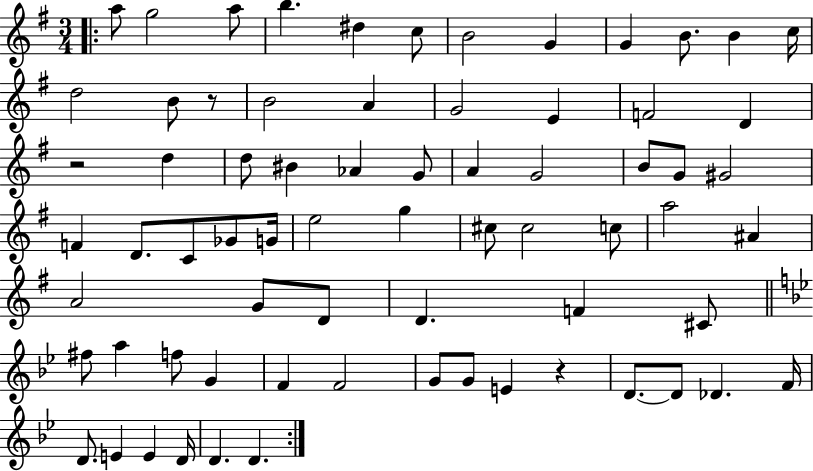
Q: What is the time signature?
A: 3/4